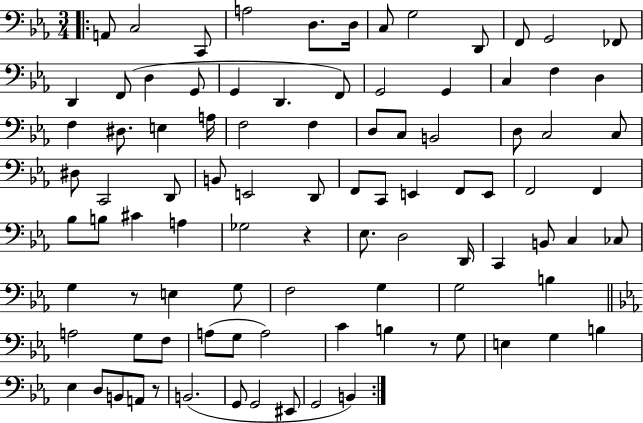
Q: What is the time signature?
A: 3/4